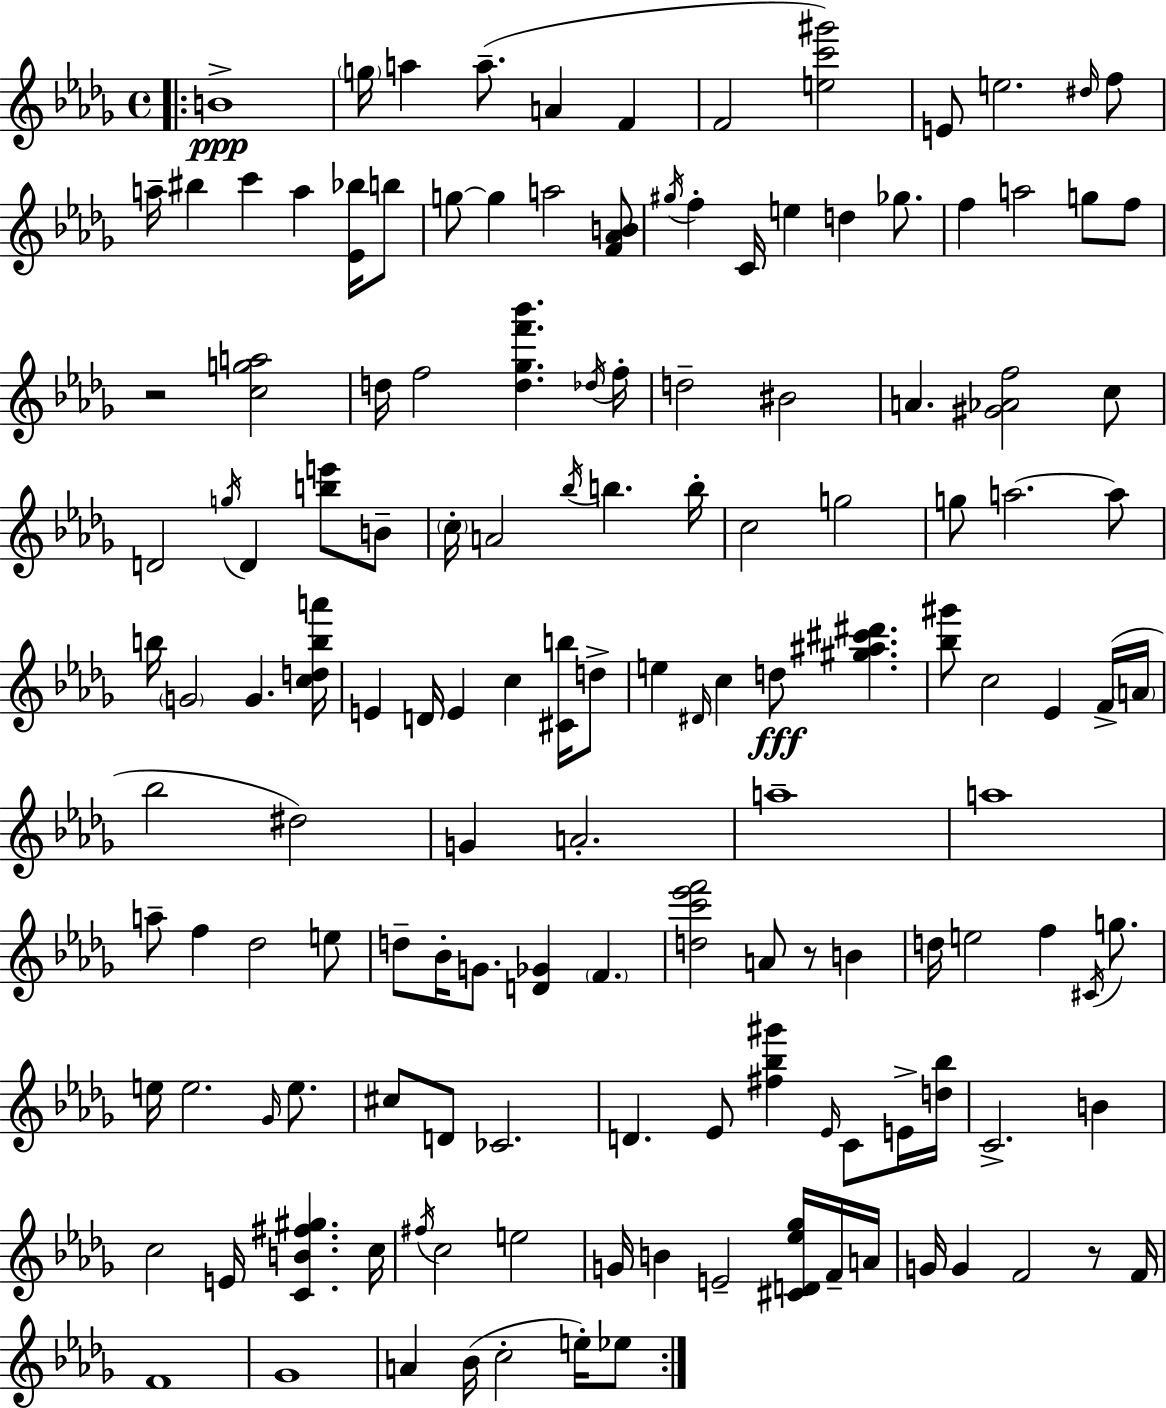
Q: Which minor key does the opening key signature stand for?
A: Bb minor